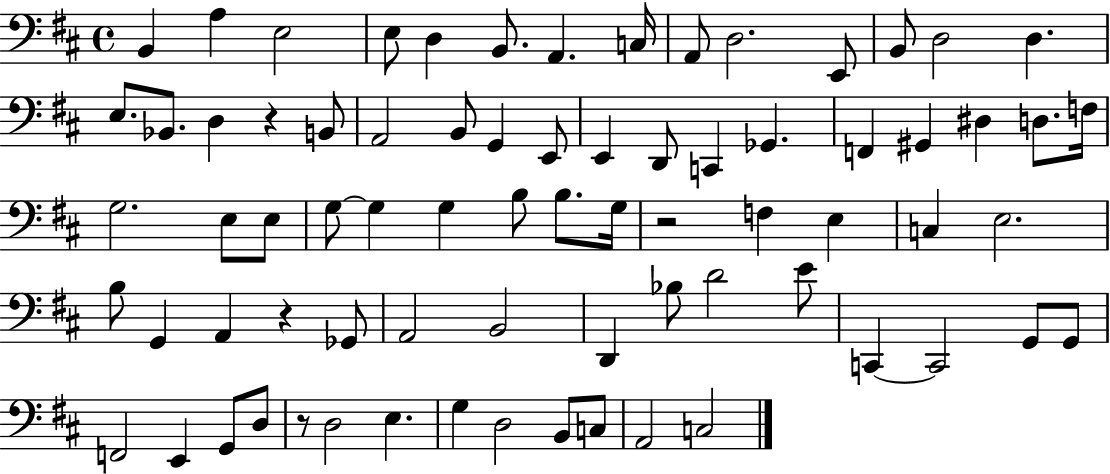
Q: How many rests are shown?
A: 4